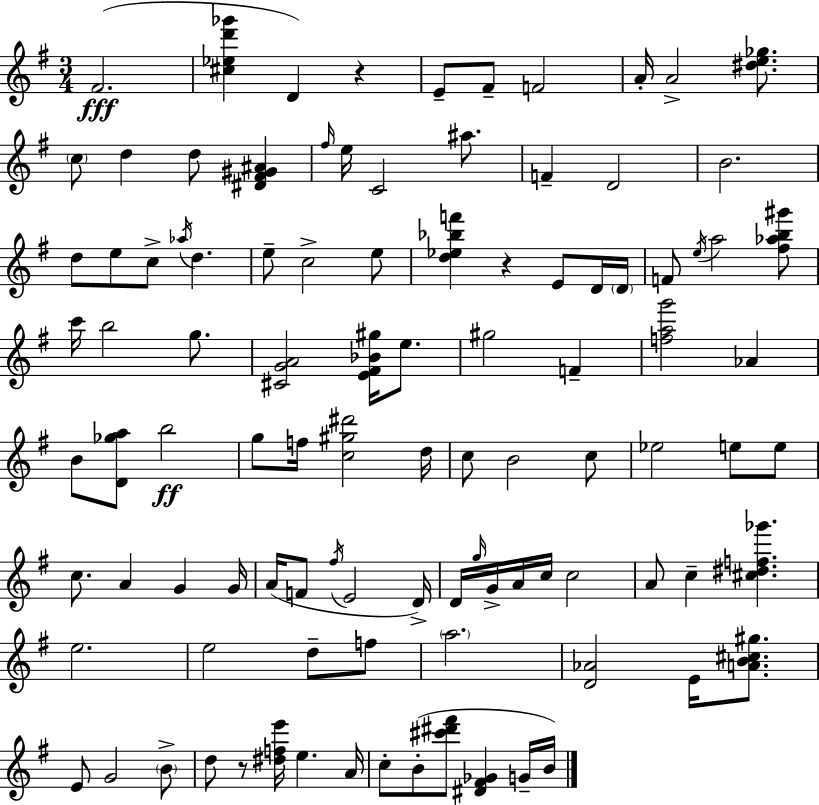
F#4/h. [C#5,Eb5,D6,Gb6]/q D4/q R/q E4/e F#4/e F4/h A4/s A4/h [D#5,E5,Gb5]/e. C5/e D5/q D5/e [D#4,F#4,G#4,A#4]/q {F#5/s} E5/s C4/h A#5/e. F4/q D4/h B4/h. D5/e E5/e C5/e {Ab5/s} D5/q. E5/e C5/h E5/e [D5,Eb5,Bb5,F6]/q R/q E4/e D4/s D4/s F4/e {E5/s} A5/h [F#5,Ab5,B5,G#6]/e C6/s B5/h G5/e. [C#4,G4,A4]/h [E4,F#4,Bb4,G#5]/s E5/e. G#5/h F4/q [F5,A5,G6]/h Ab4/q B4/e [D4,Gb5,A5]/e B5/h G5/e F5/s [C5,G#5,D#6]/h D5/s C5/e B4/h C5/e Eb5/h E5/e E5/e C5/e. A4/q G4/q G4/s A4/s F4/e {F#5/s} E4/h D4/s D4/s {G5/s} G4/s A4/s C5/s C5/h A4/e C5/q [C#5,D#5,F5,Gb6]/q. E5/h. E5/h D5/e F5/e A5/h. [D4,Ab4]/h E4/s [A4,B4,C#5,G#5]/e. E4/e G4/h B4/e D5/e R/e [D#5,F5,E6]/s E5/q. A4/s C5/e B4/e [C#6,D#6,F#6]/e [D#4,F#4,Gb4]/q G4/s B4/s